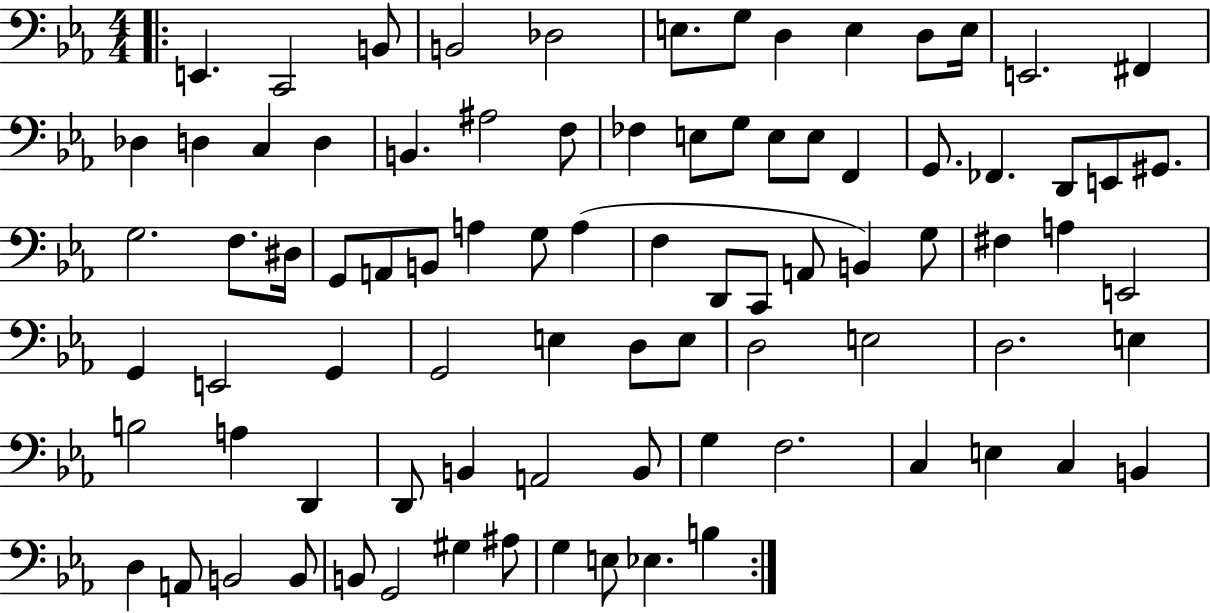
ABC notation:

X:1
T:
M:4/4
L:1/8
K:Eb clef=bass
|: =E,,3 C,,4 =B,, | =B,,4 _D,4 | =E,3/2 G, D,2 =E,2 D, =E,/2 | =E,,6 ^F,,2 |
_D,2 =D,2 C,2 =D,2 | =B,,3 ^A,4 F, | _F,2 =E, G, =E, =E, =F,,2 | G,,3/2 _F,,3 D,, =E,, ^G,,3/2 |
G,6 F,3/2 ^D,/2 | G,, =A,, =B,, =A,2 G, (=A,2 | F,2 D,, C,, =A,, =B,,2) G, | ^F,2 =A,2 =E,,4 |
G,,2 =E,,4 G,,2 | G,,4 =E,2 D, =E, | D,4 =E,4 | D,6 =E,2 |
=B,4 =A,2 D,,2 | D,, =B,,2 =A,,4 =B,, | G,2 F,6 | C,2 =E,2 C,2 =B,,2 |
D,2 =A,, =B,,4 =B,, | =B,, G,,4 ^G,2 ^A, | G,2 =E, _E,3 =B,2 :|